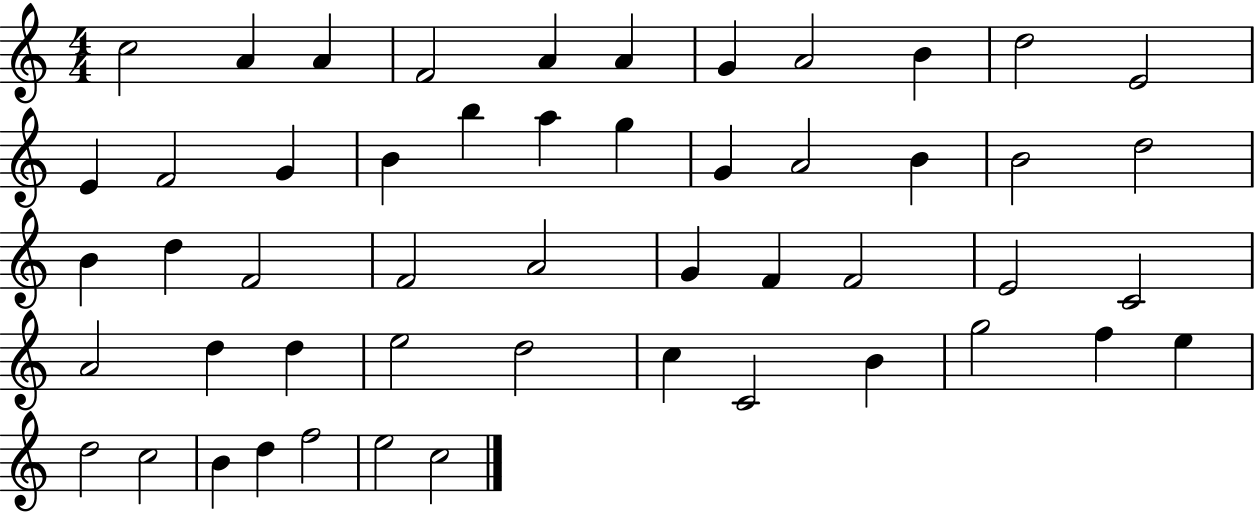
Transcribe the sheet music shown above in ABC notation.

X:1
T:
M:4/4
L:1/8
K:C
c4 A2 A2 | F4 A2 A2 | G2 A4 B2 | d4 E4 |
E2 F4 G2 | B2 b2 a2 g2 | G2 A4 B2 | B4 d4 |
B2 d2 F4 | F4 A4 | G2 F2 F4 | E4 C4 |
A4 d2 d2 | e4 d4 | c2 C4 B2 | g4 f2 e2 |
d4 c4 | B2 d2 f4 | e4 c4 |]